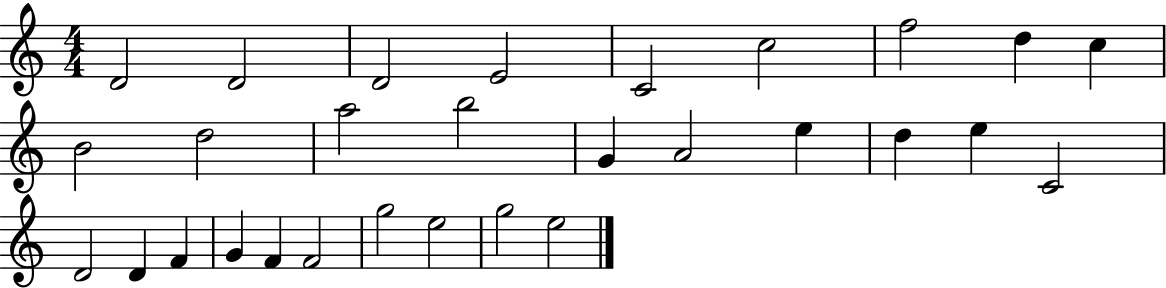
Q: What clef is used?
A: treble